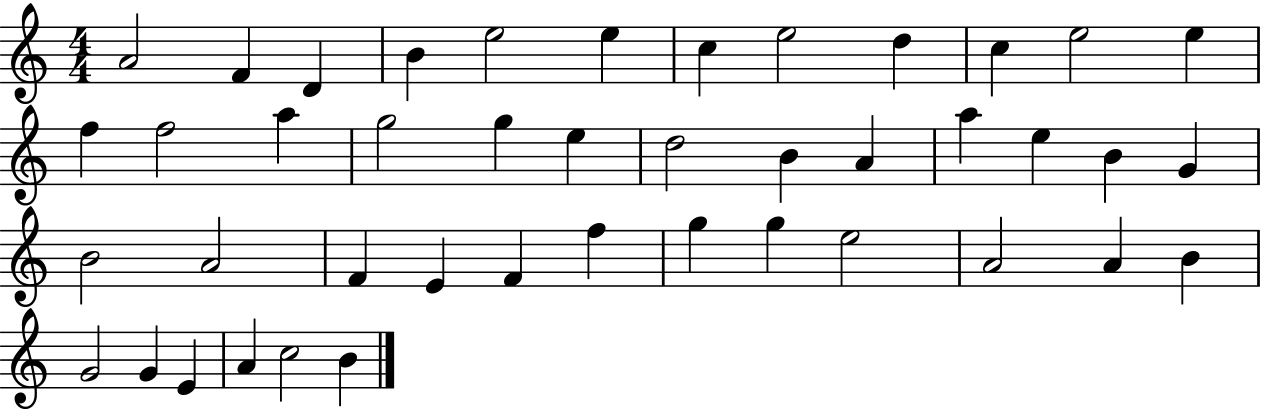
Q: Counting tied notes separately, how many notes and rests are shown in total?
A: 43